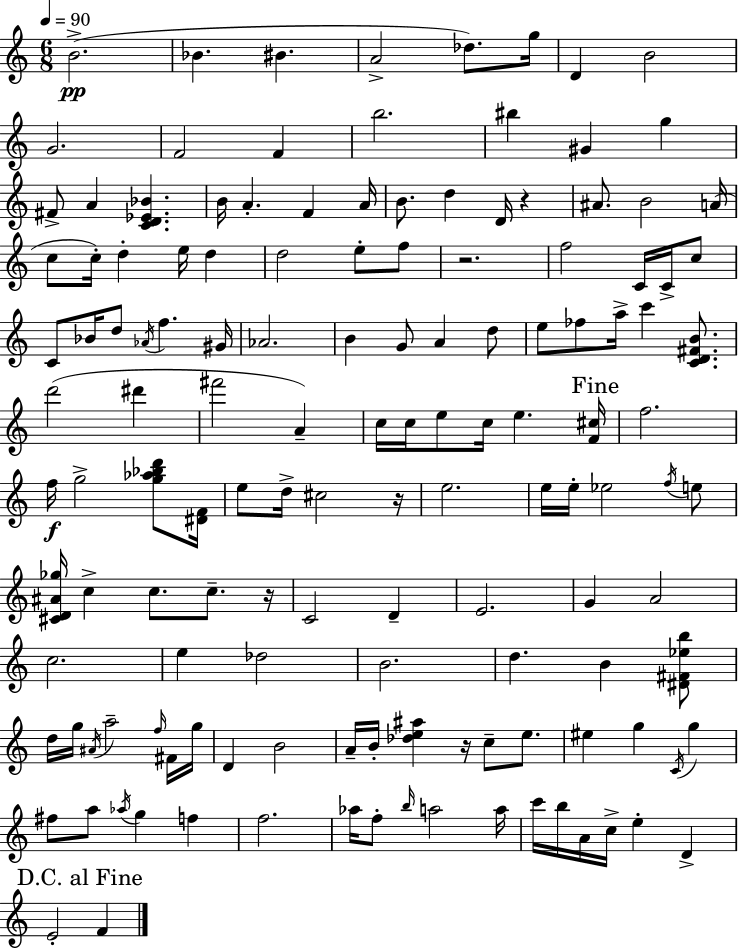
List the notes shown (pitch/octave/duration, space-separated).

B4/h. Bb4/q. B#4/q. A4/h Db5/e. G5/s D4/q B4/h G4/h. F4/h F4/q B5/h. B#5/q G#4/q G5/q F#4/e A4/q [C4,D4,Eb4,Bb4]/q. B4/s A4/q. F4/q A4/s B4/e. D5/q D4/s R/q A#4/e. B4/h A4/s C5/e C5/s D5/q E5/s D5/q D5/h E5/e F5/e R/h. F5/h C4/s C4/s C5/e C4/e Bb4/s D5/e {Ab4/s} F5/q. G#4/s Ab4/h. B4/q G4/e A4/q D5/e E5/e Fb5/e A5/s C6/q [C4,D4,F#4,B4]/e. D6/h D#6/q F#6/h A4/q C5/s C5/s E5/e C5/s E5/q. [F4,C#5]/s F5/h. F5/s G5/h [G5,Ab5,Bb5,D6]/e [D#4,F4]/s E5/e D5/s C#5/h R/s E5/h. E5/s E5/s Eb5/h {F5/s} E5/e [C#4,D4,A#4,Gb5]/s C5/q C5/e. C5/e. R/s C4/h D4/q E4/h. G4/q A4/h C5/h. E5/q Db5/h B4/h. D5/q. B4/q [D#4,F#4,Eb5,B5]/e D5/s G5/s {A#4/s} A5/h {F5/s} F#4/s G5/s D4/q B4/h A4/s B4/s [Db5,E5,A#5]/q R/s C5/e E5/e. E#5/q G5/q {C4/s} G5/q F#5/e A5/e {Ab5/s} G5/q F5/q F5/h. Ab5/s F5/e {B5/s} A5/h A5/s C6/s B5/s A4/s C5/s E5/q D4/q E4/h F4/q